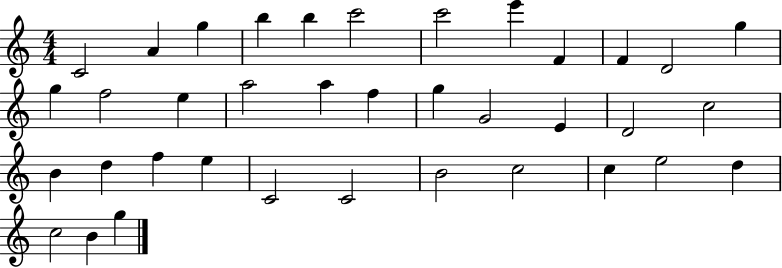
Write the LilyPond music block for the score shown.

{
  \clef treble
  \numericTimeSignature
  \time 4/4
  \key c \major
  c'2 a'4 g''4 | b''4 b''4 c'''2 | c'''2 e'''4 f'4 | f'4 d'2 g''4 | \break g''4 f''2 e''4 | a''2 a''4 f''4 | g''4 g'2 e'4 | d'2 c''2 | \break b'4 d''4 f''4 e''4 | c'2 c'2 | b'2 c''2 | c''4 e''2 d''4 | \break c''2 b'4 g''4 | \bar "|."
}